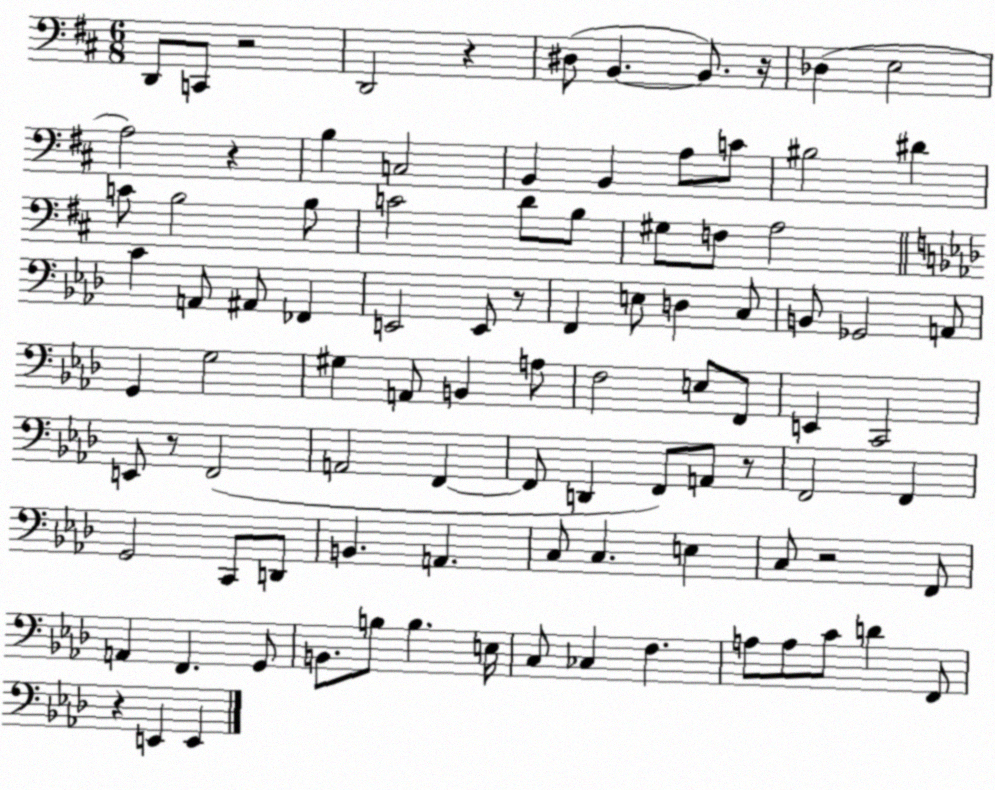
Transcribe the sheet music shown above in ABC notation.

X:1
T:
M:6/8
L:1/8
K:D clef=bass
D,, =C,, z4 | D,,4 z2 | (^D, B,,3- B,,3/2) z/2 | (_D,2 E,4 |
A,4) z2 | B,2 =C,4 | B,,2 B,,2 A, =C | ^B,4 ^D2 |
=C B,4 B, | =C4 D B, | ^G, =F, A,4 ||
K:Ab clef=bass
C2 =A,, ^A,, _F,,2 | =E,,4 =E,, z | F,,2 =E, =D,2 C, | =B,, _G,,4 =A,, |
G,,2 G,4 | ^G,2 =A,, =B,,2 =A, | F,4 =E, F,, | =E,,2 C,,4 |
=E,, z (F,,4 | =A,,4 F,,2- | F,, =D,,2 F,,) =A,, z | F,,4 F,,2 |
G,,4 C,, =D,, | =B,,3 =A,,3 | C, C,3 =E,2 | C, z4 F,, |
=A,,2 F,,3 G,, | =B,,3/2 =B, =B,3 =E,/2 | C, _C,2 F,3 | =A, =A, C =D2 F,, |
z2 =E,,2 =E,,2 |]